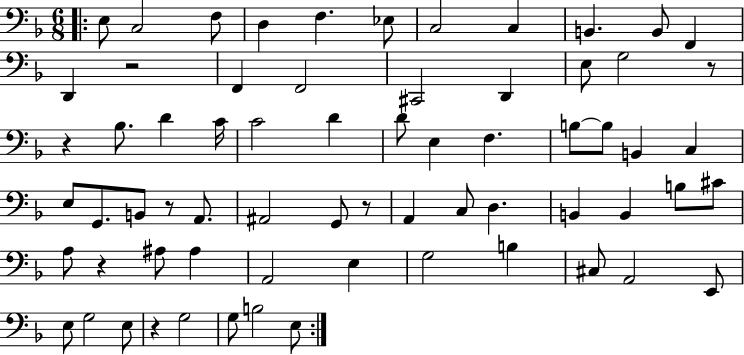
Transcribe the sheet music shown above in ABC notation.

X:1
T:
M:6/8
L:1/8
K:F clef=bass
|: E, C,4 F, | D,2 F,3 _E, | C,4 C,2 | =B,,3 =B,, F,,2 |
D,,2 z4 | F,,2 F,,4 | ^C,,4 D,,2 | E, G,4 z |
z2 B,3/2 D2 C/2 | C4 D2 | D E,2 F,3 | =B,- =B, =B,,2 C,2 |
E, G,,3/2 =B,, z A,,3/2 | ^A,,4 G,, z | A,,2 C, D,3 | =B,,2 =B,,2 =B, ^C |
A, z2 ^A, ^A,2 | A,,4 E,2 | G,4 =B,2 | ^C, A,,4 E,, |
E, G,4 E, | z2 G,4 | G, =B,4 E, :|